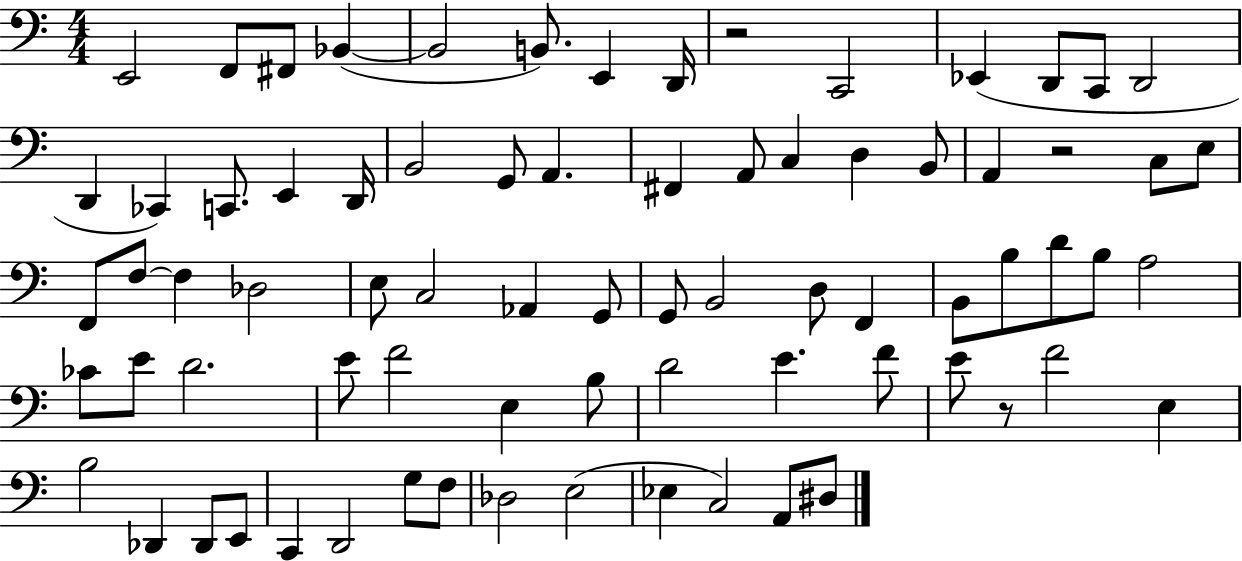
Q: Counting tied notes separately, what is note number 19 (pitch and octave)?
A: B2